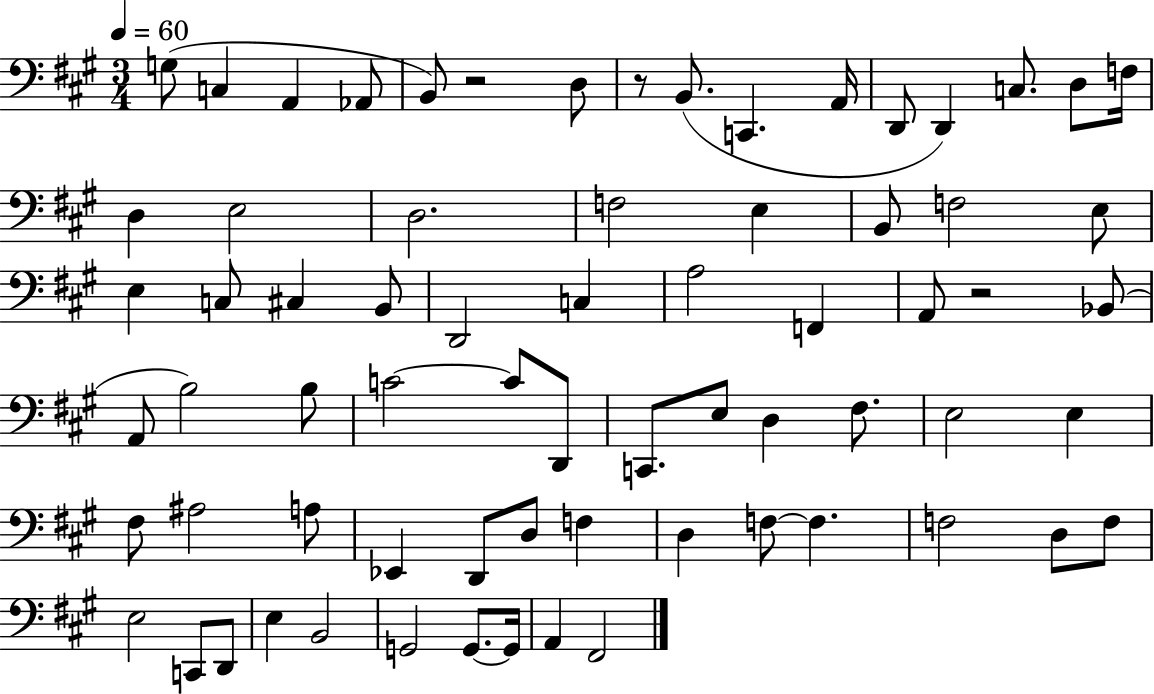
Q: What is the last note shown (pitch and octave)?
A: F#2